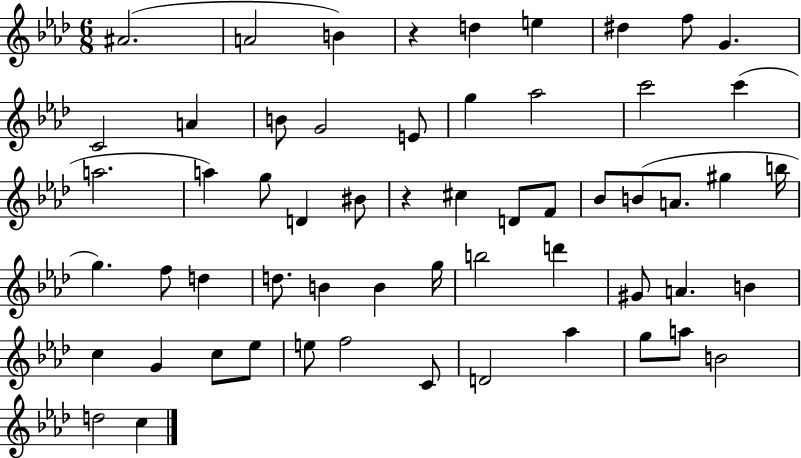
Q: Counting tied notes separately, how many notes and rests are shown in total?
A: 58